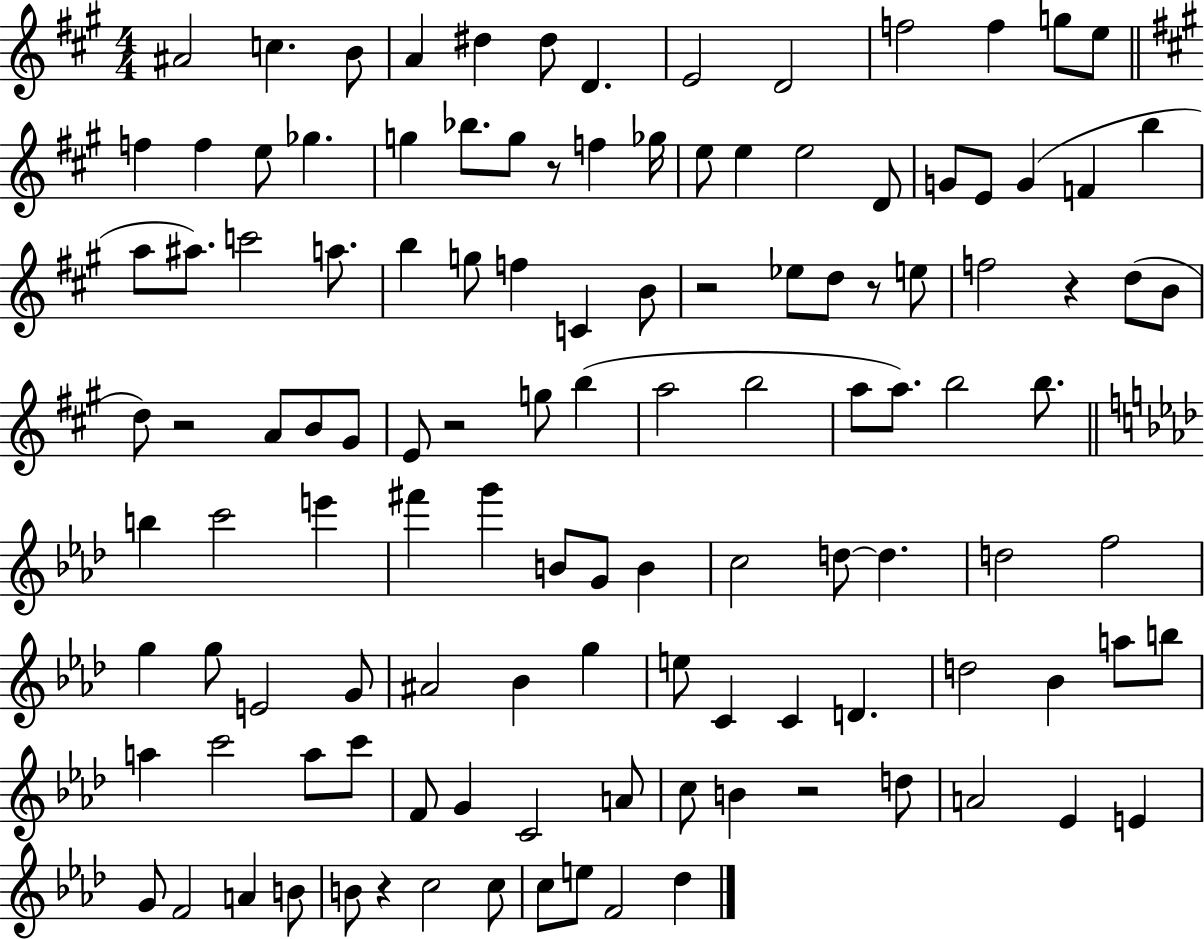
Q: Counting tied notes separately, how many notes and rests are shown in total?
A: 120